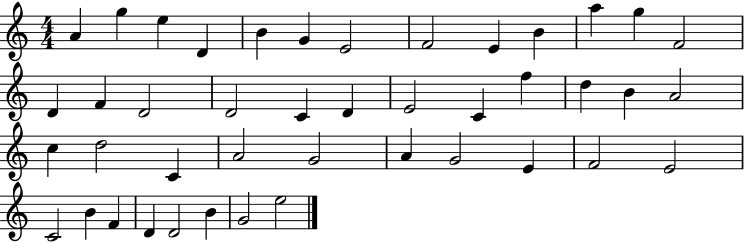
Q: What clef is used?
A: treble